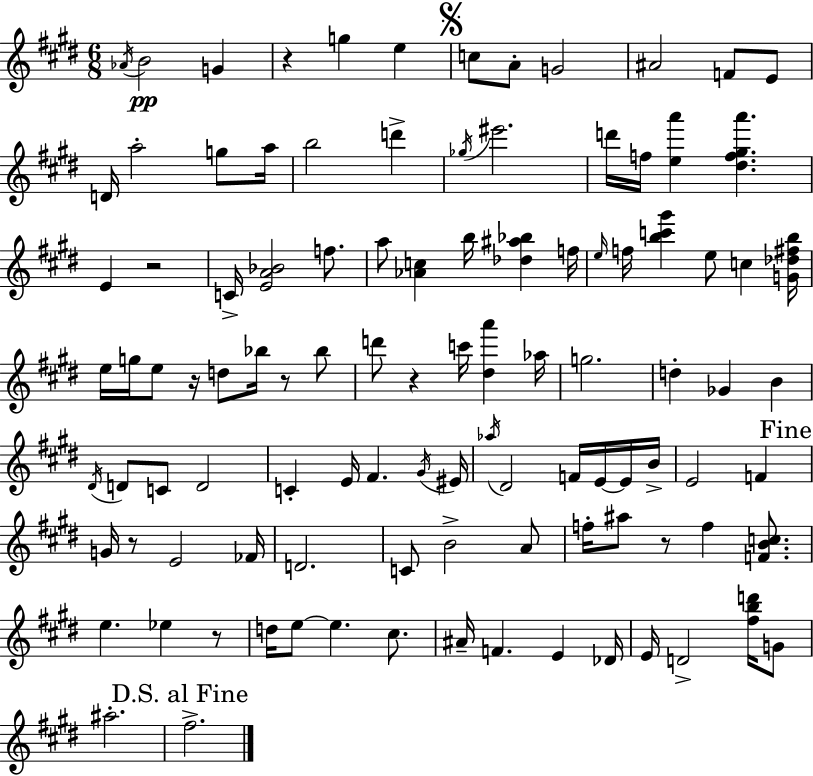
X:1
T:
M:6/8
L:1/8
K:E
{/_A/2} !pp!B4 =G2 | z2 =g2 e2 !segno!| =c .A =G4 | ^A4 =F E |
=D/2 .a4 =g a/2 | b4 !accent!=d'2 | {/_g/2} ^e'6 | =d'/2 =f/2 [ea']2 [^d=fga']3 |
E2 z4 | !accent!=C/2 [EA_B]4 =f3/2 | a [_A=c]2 b/2 [_d^a_b]2 =f/2 | {e/2} =f/2 [b=c'g']2 e =c2 [=G_d^fb]/2 |
e/2 =g/2 e z/2 =d _b/2 z _b | =d' z2 =c'/2 [^da']2 _a/2 | =g6 | .=d2 _G2 B2 |
{/D/2} =D =C =D4 | .=C2 E/2 F3 {/G/2} ^E/2 | {/_a/2} D4 =F/2 E/2- E/2 !accent!B/2 | E4 =F2 "^Fine"|
=G/2 z E4 _F/2 | =D6 | =C !accent!B4 A | .=f/2 ^a z =f2 [=FB=c]3/2 |
e3 _e2 z | =d/2 e- e3 c3/2 | !tenuto!^A/2 =F3 E2 _D/2 | E/2 !accent!=D4 [fb=d']/2 =G |
.^a6 | !accent!f6 "^D.S. al Fine"|]